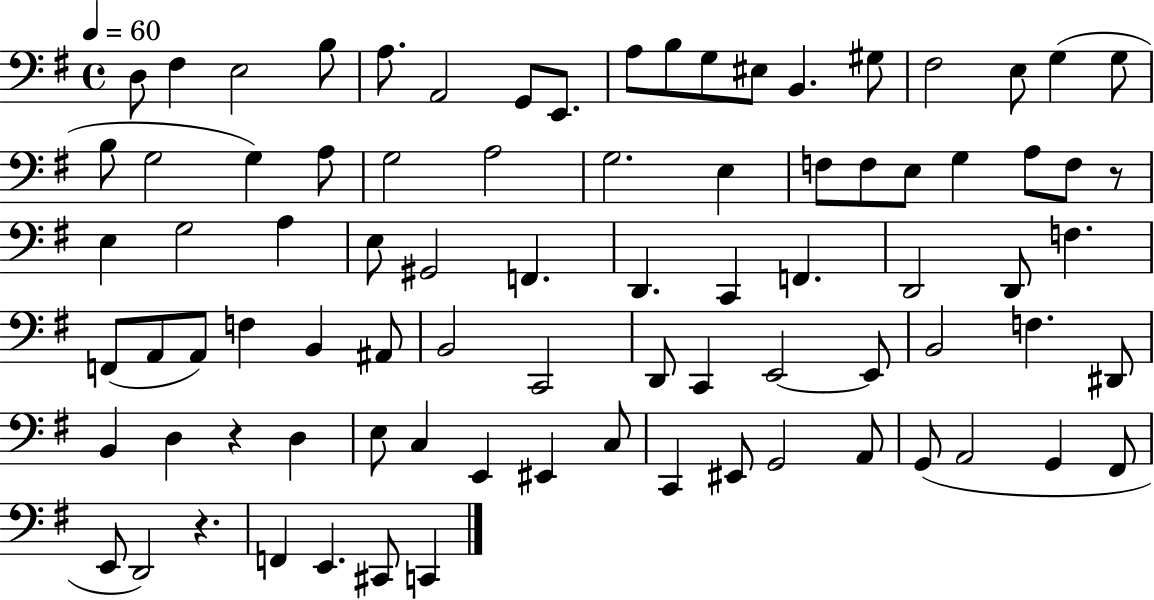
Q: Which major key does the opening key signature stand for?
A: G major